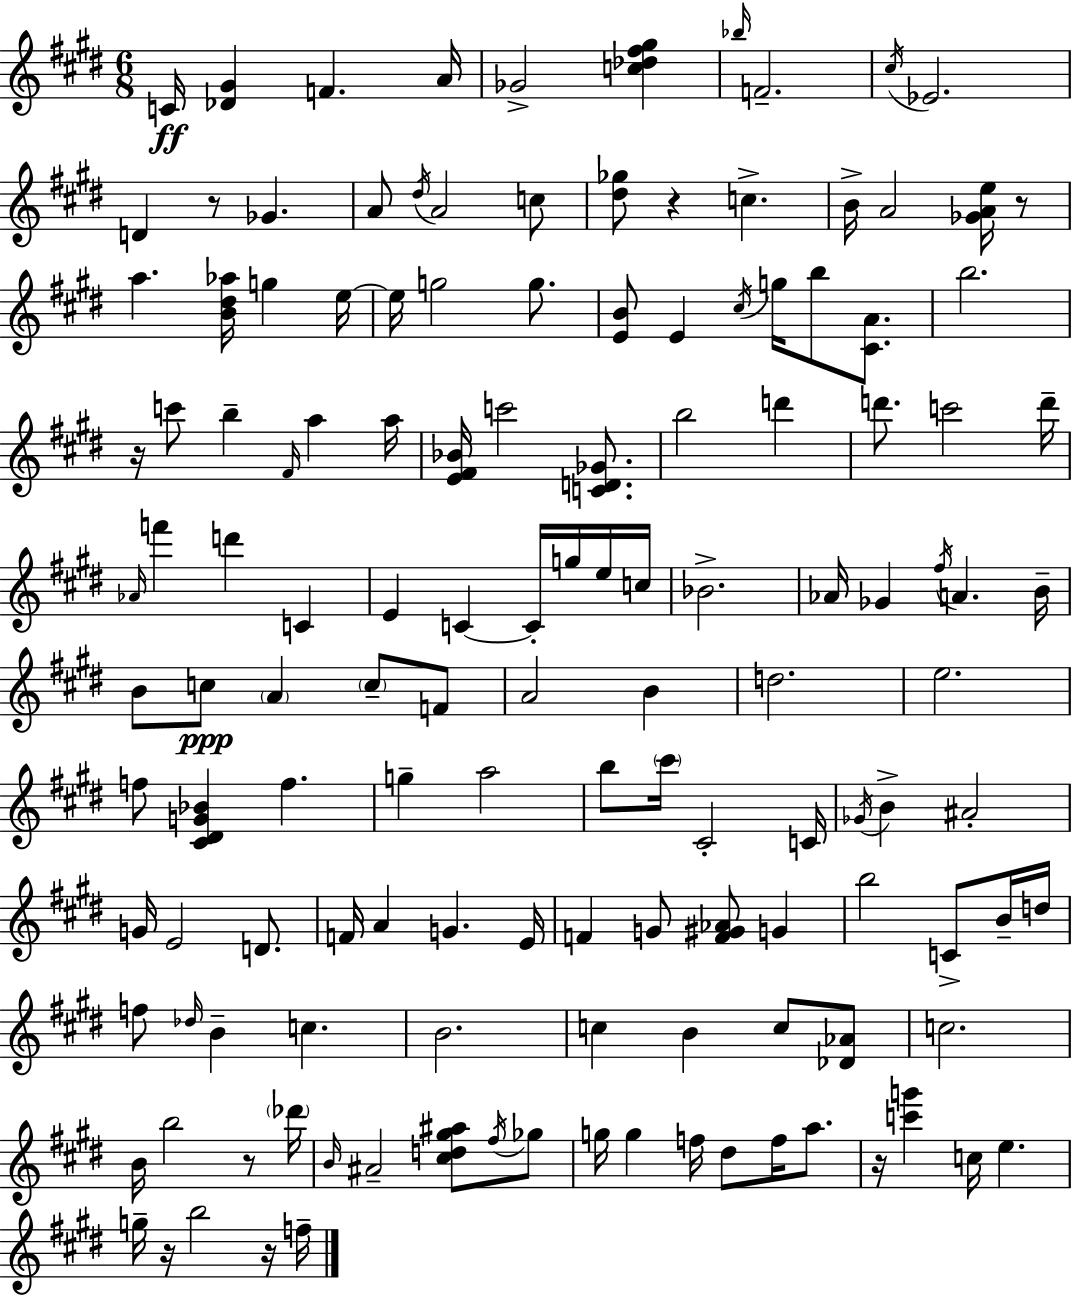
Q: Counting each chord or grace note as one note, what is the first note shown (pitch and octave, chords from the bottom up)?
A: C4